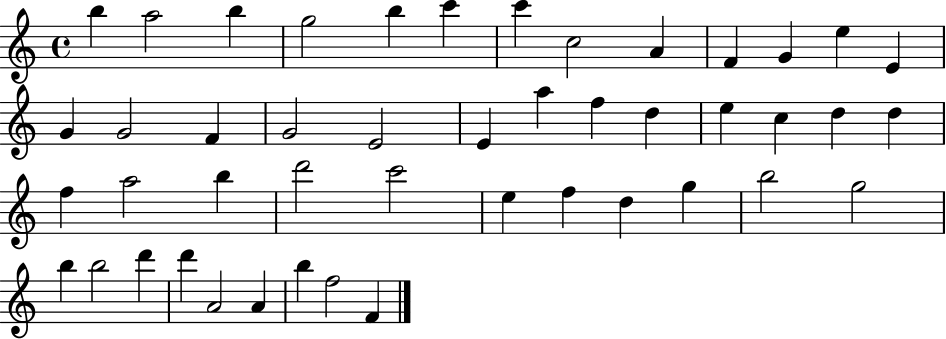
{
  \clef treble
  \time 4/4
  \defaultTimeSignature
  \key c \major
  b''4 a''2 b''4 | g''2 b''4 c'''4 | c'''4 c''2 a'4 | f'4 g'4 e''4 e'4 | \break g'4 g'2 f'4 | g'2 e'2 | e'4 a''4 f''4 d''4 | e''4 c''4 d''4 d''4 | \break f''4 a''2 b''4 | d'''2 c'''2 | e''4 f''4 d''4 g''4 | b''2 g''2 | \break b''4 b''2 d'''4 | d'''4 a'2 a'4 | b''4 f''2 f'4 | \bar "|."
}